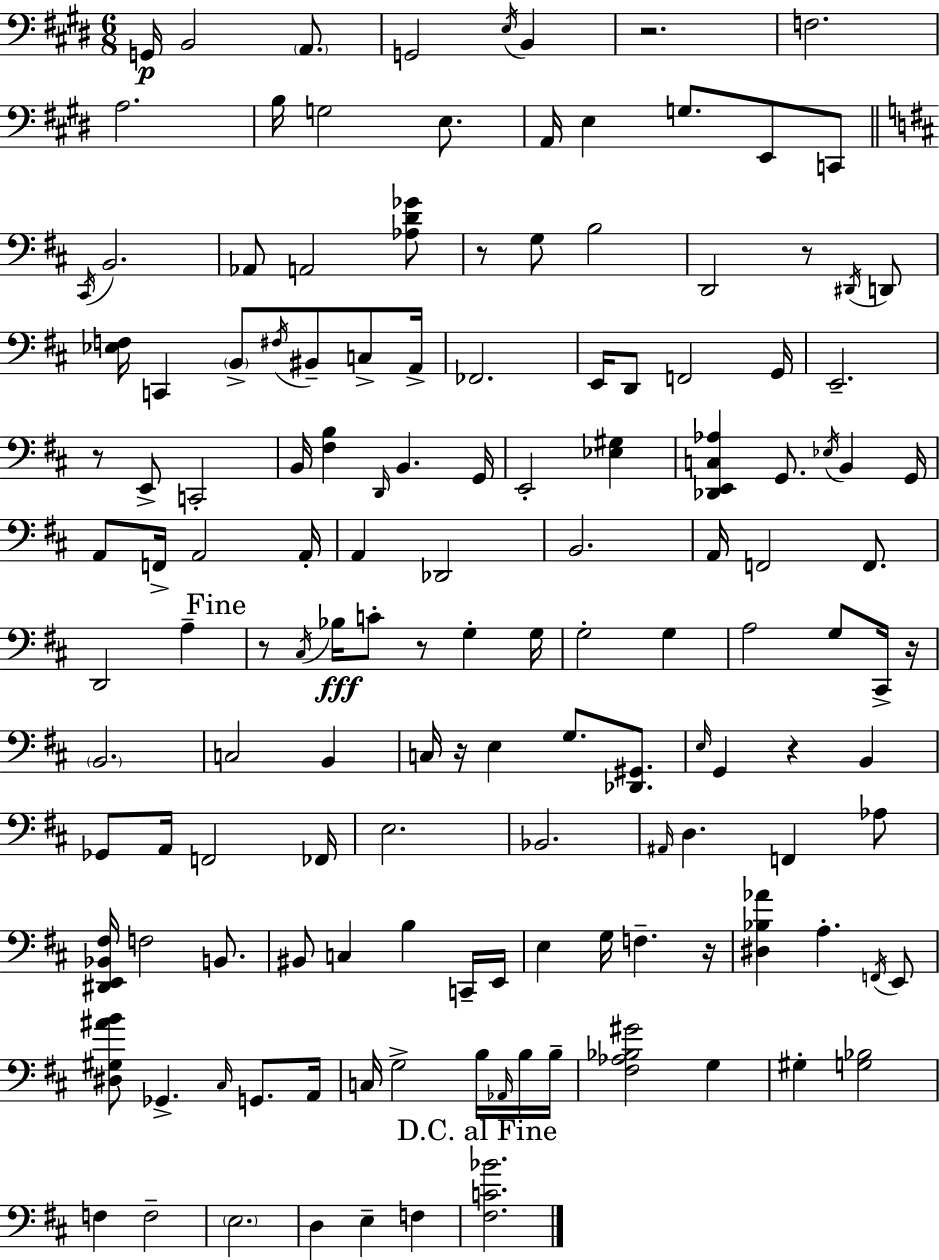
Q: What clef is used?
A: bass